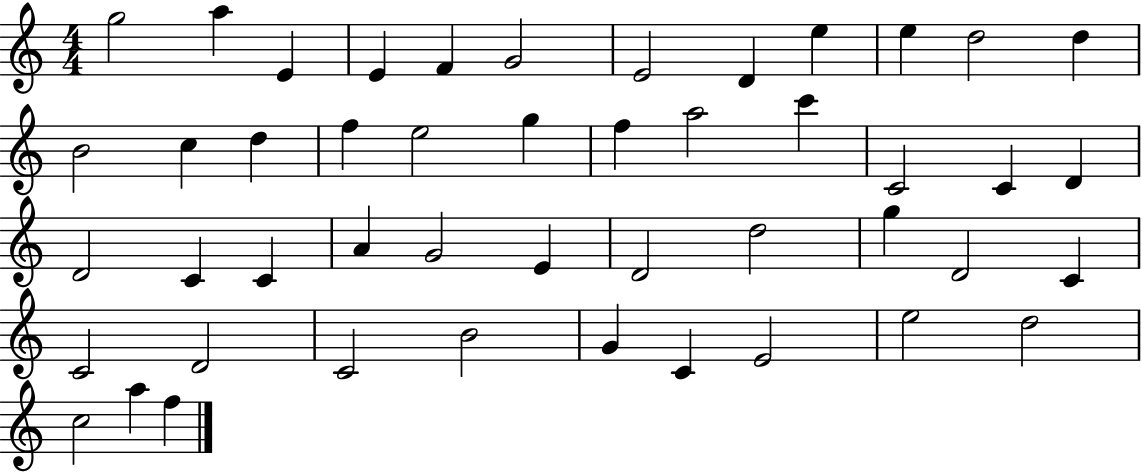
{
  \clef treble
  \numericTimeSignature
  \time 4/4
  \key c \major
  g''2 a''4 e'4 | e'4 f'4 g'2 | e'2 d'4 e''4 | e''4 d''2 d''4 | \break b'2 c''4 d''4 | f''4 e''2 g''4 | f''4 a''2 c'''4 | c'2 c'4 d'4 | \break d'2 c'4 c'4 | a'4 g'2 e'4 | d'2 d''2 | g''4 d'2 c'4 | \break c'2 d'2 | c'2 b'2 | g'4 c'4 e'2 | e''2 d''2 | \break c''2 a''4 f''4 | \bar "|."
}